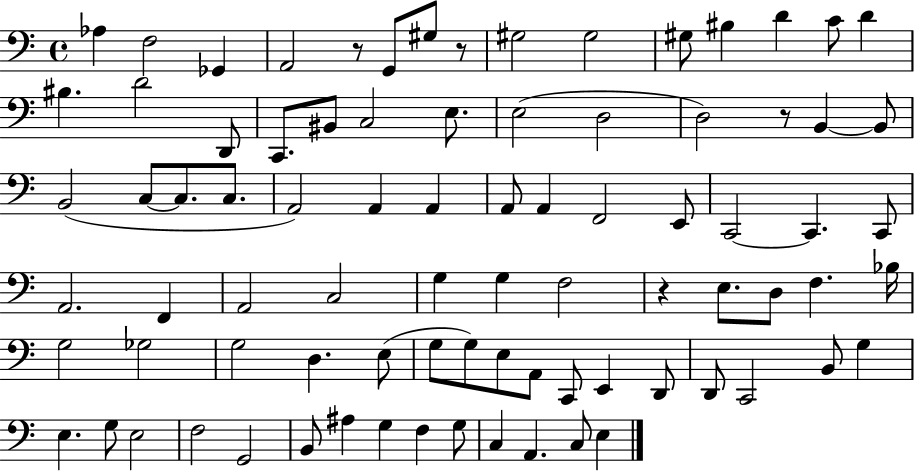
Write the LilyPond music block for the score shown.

{
  \clef bass
  \time 4/4
  \defaultTimeSignature
  \key c \major
  aes4 f2 ges,4 | a,2 r8 g,8 gis8 r8 | gis2 gis2 | gis8 bis4 d'4 c'8 d'4 | \break bis4. d'2 d,8 | c,8. bis,8 c2 e8. | e2( d2 | d2) r8 b,4~ b,8 | \break b,2( c8~ c8. c8. | a,2) a,4 a,4 | a,8 a,4 f,2 e,8 | c,2~ c,4. c,8 | \break a,2. f,4 | a,2 c2 | g4 g4 f2 | r4 e8. d8 f4. bes16 | \break g2 ges2 | g2 d4. e8( | g8 g8) e8 a,8 c,8 e,4 d,8 | d,8 c,2 b,8 g4 | \break e4. g8 e2 | f2 g,2 | b,8 ais4 g4 f4 g8 | c4 a,4. c8 e4 | \break \bar "|."
}